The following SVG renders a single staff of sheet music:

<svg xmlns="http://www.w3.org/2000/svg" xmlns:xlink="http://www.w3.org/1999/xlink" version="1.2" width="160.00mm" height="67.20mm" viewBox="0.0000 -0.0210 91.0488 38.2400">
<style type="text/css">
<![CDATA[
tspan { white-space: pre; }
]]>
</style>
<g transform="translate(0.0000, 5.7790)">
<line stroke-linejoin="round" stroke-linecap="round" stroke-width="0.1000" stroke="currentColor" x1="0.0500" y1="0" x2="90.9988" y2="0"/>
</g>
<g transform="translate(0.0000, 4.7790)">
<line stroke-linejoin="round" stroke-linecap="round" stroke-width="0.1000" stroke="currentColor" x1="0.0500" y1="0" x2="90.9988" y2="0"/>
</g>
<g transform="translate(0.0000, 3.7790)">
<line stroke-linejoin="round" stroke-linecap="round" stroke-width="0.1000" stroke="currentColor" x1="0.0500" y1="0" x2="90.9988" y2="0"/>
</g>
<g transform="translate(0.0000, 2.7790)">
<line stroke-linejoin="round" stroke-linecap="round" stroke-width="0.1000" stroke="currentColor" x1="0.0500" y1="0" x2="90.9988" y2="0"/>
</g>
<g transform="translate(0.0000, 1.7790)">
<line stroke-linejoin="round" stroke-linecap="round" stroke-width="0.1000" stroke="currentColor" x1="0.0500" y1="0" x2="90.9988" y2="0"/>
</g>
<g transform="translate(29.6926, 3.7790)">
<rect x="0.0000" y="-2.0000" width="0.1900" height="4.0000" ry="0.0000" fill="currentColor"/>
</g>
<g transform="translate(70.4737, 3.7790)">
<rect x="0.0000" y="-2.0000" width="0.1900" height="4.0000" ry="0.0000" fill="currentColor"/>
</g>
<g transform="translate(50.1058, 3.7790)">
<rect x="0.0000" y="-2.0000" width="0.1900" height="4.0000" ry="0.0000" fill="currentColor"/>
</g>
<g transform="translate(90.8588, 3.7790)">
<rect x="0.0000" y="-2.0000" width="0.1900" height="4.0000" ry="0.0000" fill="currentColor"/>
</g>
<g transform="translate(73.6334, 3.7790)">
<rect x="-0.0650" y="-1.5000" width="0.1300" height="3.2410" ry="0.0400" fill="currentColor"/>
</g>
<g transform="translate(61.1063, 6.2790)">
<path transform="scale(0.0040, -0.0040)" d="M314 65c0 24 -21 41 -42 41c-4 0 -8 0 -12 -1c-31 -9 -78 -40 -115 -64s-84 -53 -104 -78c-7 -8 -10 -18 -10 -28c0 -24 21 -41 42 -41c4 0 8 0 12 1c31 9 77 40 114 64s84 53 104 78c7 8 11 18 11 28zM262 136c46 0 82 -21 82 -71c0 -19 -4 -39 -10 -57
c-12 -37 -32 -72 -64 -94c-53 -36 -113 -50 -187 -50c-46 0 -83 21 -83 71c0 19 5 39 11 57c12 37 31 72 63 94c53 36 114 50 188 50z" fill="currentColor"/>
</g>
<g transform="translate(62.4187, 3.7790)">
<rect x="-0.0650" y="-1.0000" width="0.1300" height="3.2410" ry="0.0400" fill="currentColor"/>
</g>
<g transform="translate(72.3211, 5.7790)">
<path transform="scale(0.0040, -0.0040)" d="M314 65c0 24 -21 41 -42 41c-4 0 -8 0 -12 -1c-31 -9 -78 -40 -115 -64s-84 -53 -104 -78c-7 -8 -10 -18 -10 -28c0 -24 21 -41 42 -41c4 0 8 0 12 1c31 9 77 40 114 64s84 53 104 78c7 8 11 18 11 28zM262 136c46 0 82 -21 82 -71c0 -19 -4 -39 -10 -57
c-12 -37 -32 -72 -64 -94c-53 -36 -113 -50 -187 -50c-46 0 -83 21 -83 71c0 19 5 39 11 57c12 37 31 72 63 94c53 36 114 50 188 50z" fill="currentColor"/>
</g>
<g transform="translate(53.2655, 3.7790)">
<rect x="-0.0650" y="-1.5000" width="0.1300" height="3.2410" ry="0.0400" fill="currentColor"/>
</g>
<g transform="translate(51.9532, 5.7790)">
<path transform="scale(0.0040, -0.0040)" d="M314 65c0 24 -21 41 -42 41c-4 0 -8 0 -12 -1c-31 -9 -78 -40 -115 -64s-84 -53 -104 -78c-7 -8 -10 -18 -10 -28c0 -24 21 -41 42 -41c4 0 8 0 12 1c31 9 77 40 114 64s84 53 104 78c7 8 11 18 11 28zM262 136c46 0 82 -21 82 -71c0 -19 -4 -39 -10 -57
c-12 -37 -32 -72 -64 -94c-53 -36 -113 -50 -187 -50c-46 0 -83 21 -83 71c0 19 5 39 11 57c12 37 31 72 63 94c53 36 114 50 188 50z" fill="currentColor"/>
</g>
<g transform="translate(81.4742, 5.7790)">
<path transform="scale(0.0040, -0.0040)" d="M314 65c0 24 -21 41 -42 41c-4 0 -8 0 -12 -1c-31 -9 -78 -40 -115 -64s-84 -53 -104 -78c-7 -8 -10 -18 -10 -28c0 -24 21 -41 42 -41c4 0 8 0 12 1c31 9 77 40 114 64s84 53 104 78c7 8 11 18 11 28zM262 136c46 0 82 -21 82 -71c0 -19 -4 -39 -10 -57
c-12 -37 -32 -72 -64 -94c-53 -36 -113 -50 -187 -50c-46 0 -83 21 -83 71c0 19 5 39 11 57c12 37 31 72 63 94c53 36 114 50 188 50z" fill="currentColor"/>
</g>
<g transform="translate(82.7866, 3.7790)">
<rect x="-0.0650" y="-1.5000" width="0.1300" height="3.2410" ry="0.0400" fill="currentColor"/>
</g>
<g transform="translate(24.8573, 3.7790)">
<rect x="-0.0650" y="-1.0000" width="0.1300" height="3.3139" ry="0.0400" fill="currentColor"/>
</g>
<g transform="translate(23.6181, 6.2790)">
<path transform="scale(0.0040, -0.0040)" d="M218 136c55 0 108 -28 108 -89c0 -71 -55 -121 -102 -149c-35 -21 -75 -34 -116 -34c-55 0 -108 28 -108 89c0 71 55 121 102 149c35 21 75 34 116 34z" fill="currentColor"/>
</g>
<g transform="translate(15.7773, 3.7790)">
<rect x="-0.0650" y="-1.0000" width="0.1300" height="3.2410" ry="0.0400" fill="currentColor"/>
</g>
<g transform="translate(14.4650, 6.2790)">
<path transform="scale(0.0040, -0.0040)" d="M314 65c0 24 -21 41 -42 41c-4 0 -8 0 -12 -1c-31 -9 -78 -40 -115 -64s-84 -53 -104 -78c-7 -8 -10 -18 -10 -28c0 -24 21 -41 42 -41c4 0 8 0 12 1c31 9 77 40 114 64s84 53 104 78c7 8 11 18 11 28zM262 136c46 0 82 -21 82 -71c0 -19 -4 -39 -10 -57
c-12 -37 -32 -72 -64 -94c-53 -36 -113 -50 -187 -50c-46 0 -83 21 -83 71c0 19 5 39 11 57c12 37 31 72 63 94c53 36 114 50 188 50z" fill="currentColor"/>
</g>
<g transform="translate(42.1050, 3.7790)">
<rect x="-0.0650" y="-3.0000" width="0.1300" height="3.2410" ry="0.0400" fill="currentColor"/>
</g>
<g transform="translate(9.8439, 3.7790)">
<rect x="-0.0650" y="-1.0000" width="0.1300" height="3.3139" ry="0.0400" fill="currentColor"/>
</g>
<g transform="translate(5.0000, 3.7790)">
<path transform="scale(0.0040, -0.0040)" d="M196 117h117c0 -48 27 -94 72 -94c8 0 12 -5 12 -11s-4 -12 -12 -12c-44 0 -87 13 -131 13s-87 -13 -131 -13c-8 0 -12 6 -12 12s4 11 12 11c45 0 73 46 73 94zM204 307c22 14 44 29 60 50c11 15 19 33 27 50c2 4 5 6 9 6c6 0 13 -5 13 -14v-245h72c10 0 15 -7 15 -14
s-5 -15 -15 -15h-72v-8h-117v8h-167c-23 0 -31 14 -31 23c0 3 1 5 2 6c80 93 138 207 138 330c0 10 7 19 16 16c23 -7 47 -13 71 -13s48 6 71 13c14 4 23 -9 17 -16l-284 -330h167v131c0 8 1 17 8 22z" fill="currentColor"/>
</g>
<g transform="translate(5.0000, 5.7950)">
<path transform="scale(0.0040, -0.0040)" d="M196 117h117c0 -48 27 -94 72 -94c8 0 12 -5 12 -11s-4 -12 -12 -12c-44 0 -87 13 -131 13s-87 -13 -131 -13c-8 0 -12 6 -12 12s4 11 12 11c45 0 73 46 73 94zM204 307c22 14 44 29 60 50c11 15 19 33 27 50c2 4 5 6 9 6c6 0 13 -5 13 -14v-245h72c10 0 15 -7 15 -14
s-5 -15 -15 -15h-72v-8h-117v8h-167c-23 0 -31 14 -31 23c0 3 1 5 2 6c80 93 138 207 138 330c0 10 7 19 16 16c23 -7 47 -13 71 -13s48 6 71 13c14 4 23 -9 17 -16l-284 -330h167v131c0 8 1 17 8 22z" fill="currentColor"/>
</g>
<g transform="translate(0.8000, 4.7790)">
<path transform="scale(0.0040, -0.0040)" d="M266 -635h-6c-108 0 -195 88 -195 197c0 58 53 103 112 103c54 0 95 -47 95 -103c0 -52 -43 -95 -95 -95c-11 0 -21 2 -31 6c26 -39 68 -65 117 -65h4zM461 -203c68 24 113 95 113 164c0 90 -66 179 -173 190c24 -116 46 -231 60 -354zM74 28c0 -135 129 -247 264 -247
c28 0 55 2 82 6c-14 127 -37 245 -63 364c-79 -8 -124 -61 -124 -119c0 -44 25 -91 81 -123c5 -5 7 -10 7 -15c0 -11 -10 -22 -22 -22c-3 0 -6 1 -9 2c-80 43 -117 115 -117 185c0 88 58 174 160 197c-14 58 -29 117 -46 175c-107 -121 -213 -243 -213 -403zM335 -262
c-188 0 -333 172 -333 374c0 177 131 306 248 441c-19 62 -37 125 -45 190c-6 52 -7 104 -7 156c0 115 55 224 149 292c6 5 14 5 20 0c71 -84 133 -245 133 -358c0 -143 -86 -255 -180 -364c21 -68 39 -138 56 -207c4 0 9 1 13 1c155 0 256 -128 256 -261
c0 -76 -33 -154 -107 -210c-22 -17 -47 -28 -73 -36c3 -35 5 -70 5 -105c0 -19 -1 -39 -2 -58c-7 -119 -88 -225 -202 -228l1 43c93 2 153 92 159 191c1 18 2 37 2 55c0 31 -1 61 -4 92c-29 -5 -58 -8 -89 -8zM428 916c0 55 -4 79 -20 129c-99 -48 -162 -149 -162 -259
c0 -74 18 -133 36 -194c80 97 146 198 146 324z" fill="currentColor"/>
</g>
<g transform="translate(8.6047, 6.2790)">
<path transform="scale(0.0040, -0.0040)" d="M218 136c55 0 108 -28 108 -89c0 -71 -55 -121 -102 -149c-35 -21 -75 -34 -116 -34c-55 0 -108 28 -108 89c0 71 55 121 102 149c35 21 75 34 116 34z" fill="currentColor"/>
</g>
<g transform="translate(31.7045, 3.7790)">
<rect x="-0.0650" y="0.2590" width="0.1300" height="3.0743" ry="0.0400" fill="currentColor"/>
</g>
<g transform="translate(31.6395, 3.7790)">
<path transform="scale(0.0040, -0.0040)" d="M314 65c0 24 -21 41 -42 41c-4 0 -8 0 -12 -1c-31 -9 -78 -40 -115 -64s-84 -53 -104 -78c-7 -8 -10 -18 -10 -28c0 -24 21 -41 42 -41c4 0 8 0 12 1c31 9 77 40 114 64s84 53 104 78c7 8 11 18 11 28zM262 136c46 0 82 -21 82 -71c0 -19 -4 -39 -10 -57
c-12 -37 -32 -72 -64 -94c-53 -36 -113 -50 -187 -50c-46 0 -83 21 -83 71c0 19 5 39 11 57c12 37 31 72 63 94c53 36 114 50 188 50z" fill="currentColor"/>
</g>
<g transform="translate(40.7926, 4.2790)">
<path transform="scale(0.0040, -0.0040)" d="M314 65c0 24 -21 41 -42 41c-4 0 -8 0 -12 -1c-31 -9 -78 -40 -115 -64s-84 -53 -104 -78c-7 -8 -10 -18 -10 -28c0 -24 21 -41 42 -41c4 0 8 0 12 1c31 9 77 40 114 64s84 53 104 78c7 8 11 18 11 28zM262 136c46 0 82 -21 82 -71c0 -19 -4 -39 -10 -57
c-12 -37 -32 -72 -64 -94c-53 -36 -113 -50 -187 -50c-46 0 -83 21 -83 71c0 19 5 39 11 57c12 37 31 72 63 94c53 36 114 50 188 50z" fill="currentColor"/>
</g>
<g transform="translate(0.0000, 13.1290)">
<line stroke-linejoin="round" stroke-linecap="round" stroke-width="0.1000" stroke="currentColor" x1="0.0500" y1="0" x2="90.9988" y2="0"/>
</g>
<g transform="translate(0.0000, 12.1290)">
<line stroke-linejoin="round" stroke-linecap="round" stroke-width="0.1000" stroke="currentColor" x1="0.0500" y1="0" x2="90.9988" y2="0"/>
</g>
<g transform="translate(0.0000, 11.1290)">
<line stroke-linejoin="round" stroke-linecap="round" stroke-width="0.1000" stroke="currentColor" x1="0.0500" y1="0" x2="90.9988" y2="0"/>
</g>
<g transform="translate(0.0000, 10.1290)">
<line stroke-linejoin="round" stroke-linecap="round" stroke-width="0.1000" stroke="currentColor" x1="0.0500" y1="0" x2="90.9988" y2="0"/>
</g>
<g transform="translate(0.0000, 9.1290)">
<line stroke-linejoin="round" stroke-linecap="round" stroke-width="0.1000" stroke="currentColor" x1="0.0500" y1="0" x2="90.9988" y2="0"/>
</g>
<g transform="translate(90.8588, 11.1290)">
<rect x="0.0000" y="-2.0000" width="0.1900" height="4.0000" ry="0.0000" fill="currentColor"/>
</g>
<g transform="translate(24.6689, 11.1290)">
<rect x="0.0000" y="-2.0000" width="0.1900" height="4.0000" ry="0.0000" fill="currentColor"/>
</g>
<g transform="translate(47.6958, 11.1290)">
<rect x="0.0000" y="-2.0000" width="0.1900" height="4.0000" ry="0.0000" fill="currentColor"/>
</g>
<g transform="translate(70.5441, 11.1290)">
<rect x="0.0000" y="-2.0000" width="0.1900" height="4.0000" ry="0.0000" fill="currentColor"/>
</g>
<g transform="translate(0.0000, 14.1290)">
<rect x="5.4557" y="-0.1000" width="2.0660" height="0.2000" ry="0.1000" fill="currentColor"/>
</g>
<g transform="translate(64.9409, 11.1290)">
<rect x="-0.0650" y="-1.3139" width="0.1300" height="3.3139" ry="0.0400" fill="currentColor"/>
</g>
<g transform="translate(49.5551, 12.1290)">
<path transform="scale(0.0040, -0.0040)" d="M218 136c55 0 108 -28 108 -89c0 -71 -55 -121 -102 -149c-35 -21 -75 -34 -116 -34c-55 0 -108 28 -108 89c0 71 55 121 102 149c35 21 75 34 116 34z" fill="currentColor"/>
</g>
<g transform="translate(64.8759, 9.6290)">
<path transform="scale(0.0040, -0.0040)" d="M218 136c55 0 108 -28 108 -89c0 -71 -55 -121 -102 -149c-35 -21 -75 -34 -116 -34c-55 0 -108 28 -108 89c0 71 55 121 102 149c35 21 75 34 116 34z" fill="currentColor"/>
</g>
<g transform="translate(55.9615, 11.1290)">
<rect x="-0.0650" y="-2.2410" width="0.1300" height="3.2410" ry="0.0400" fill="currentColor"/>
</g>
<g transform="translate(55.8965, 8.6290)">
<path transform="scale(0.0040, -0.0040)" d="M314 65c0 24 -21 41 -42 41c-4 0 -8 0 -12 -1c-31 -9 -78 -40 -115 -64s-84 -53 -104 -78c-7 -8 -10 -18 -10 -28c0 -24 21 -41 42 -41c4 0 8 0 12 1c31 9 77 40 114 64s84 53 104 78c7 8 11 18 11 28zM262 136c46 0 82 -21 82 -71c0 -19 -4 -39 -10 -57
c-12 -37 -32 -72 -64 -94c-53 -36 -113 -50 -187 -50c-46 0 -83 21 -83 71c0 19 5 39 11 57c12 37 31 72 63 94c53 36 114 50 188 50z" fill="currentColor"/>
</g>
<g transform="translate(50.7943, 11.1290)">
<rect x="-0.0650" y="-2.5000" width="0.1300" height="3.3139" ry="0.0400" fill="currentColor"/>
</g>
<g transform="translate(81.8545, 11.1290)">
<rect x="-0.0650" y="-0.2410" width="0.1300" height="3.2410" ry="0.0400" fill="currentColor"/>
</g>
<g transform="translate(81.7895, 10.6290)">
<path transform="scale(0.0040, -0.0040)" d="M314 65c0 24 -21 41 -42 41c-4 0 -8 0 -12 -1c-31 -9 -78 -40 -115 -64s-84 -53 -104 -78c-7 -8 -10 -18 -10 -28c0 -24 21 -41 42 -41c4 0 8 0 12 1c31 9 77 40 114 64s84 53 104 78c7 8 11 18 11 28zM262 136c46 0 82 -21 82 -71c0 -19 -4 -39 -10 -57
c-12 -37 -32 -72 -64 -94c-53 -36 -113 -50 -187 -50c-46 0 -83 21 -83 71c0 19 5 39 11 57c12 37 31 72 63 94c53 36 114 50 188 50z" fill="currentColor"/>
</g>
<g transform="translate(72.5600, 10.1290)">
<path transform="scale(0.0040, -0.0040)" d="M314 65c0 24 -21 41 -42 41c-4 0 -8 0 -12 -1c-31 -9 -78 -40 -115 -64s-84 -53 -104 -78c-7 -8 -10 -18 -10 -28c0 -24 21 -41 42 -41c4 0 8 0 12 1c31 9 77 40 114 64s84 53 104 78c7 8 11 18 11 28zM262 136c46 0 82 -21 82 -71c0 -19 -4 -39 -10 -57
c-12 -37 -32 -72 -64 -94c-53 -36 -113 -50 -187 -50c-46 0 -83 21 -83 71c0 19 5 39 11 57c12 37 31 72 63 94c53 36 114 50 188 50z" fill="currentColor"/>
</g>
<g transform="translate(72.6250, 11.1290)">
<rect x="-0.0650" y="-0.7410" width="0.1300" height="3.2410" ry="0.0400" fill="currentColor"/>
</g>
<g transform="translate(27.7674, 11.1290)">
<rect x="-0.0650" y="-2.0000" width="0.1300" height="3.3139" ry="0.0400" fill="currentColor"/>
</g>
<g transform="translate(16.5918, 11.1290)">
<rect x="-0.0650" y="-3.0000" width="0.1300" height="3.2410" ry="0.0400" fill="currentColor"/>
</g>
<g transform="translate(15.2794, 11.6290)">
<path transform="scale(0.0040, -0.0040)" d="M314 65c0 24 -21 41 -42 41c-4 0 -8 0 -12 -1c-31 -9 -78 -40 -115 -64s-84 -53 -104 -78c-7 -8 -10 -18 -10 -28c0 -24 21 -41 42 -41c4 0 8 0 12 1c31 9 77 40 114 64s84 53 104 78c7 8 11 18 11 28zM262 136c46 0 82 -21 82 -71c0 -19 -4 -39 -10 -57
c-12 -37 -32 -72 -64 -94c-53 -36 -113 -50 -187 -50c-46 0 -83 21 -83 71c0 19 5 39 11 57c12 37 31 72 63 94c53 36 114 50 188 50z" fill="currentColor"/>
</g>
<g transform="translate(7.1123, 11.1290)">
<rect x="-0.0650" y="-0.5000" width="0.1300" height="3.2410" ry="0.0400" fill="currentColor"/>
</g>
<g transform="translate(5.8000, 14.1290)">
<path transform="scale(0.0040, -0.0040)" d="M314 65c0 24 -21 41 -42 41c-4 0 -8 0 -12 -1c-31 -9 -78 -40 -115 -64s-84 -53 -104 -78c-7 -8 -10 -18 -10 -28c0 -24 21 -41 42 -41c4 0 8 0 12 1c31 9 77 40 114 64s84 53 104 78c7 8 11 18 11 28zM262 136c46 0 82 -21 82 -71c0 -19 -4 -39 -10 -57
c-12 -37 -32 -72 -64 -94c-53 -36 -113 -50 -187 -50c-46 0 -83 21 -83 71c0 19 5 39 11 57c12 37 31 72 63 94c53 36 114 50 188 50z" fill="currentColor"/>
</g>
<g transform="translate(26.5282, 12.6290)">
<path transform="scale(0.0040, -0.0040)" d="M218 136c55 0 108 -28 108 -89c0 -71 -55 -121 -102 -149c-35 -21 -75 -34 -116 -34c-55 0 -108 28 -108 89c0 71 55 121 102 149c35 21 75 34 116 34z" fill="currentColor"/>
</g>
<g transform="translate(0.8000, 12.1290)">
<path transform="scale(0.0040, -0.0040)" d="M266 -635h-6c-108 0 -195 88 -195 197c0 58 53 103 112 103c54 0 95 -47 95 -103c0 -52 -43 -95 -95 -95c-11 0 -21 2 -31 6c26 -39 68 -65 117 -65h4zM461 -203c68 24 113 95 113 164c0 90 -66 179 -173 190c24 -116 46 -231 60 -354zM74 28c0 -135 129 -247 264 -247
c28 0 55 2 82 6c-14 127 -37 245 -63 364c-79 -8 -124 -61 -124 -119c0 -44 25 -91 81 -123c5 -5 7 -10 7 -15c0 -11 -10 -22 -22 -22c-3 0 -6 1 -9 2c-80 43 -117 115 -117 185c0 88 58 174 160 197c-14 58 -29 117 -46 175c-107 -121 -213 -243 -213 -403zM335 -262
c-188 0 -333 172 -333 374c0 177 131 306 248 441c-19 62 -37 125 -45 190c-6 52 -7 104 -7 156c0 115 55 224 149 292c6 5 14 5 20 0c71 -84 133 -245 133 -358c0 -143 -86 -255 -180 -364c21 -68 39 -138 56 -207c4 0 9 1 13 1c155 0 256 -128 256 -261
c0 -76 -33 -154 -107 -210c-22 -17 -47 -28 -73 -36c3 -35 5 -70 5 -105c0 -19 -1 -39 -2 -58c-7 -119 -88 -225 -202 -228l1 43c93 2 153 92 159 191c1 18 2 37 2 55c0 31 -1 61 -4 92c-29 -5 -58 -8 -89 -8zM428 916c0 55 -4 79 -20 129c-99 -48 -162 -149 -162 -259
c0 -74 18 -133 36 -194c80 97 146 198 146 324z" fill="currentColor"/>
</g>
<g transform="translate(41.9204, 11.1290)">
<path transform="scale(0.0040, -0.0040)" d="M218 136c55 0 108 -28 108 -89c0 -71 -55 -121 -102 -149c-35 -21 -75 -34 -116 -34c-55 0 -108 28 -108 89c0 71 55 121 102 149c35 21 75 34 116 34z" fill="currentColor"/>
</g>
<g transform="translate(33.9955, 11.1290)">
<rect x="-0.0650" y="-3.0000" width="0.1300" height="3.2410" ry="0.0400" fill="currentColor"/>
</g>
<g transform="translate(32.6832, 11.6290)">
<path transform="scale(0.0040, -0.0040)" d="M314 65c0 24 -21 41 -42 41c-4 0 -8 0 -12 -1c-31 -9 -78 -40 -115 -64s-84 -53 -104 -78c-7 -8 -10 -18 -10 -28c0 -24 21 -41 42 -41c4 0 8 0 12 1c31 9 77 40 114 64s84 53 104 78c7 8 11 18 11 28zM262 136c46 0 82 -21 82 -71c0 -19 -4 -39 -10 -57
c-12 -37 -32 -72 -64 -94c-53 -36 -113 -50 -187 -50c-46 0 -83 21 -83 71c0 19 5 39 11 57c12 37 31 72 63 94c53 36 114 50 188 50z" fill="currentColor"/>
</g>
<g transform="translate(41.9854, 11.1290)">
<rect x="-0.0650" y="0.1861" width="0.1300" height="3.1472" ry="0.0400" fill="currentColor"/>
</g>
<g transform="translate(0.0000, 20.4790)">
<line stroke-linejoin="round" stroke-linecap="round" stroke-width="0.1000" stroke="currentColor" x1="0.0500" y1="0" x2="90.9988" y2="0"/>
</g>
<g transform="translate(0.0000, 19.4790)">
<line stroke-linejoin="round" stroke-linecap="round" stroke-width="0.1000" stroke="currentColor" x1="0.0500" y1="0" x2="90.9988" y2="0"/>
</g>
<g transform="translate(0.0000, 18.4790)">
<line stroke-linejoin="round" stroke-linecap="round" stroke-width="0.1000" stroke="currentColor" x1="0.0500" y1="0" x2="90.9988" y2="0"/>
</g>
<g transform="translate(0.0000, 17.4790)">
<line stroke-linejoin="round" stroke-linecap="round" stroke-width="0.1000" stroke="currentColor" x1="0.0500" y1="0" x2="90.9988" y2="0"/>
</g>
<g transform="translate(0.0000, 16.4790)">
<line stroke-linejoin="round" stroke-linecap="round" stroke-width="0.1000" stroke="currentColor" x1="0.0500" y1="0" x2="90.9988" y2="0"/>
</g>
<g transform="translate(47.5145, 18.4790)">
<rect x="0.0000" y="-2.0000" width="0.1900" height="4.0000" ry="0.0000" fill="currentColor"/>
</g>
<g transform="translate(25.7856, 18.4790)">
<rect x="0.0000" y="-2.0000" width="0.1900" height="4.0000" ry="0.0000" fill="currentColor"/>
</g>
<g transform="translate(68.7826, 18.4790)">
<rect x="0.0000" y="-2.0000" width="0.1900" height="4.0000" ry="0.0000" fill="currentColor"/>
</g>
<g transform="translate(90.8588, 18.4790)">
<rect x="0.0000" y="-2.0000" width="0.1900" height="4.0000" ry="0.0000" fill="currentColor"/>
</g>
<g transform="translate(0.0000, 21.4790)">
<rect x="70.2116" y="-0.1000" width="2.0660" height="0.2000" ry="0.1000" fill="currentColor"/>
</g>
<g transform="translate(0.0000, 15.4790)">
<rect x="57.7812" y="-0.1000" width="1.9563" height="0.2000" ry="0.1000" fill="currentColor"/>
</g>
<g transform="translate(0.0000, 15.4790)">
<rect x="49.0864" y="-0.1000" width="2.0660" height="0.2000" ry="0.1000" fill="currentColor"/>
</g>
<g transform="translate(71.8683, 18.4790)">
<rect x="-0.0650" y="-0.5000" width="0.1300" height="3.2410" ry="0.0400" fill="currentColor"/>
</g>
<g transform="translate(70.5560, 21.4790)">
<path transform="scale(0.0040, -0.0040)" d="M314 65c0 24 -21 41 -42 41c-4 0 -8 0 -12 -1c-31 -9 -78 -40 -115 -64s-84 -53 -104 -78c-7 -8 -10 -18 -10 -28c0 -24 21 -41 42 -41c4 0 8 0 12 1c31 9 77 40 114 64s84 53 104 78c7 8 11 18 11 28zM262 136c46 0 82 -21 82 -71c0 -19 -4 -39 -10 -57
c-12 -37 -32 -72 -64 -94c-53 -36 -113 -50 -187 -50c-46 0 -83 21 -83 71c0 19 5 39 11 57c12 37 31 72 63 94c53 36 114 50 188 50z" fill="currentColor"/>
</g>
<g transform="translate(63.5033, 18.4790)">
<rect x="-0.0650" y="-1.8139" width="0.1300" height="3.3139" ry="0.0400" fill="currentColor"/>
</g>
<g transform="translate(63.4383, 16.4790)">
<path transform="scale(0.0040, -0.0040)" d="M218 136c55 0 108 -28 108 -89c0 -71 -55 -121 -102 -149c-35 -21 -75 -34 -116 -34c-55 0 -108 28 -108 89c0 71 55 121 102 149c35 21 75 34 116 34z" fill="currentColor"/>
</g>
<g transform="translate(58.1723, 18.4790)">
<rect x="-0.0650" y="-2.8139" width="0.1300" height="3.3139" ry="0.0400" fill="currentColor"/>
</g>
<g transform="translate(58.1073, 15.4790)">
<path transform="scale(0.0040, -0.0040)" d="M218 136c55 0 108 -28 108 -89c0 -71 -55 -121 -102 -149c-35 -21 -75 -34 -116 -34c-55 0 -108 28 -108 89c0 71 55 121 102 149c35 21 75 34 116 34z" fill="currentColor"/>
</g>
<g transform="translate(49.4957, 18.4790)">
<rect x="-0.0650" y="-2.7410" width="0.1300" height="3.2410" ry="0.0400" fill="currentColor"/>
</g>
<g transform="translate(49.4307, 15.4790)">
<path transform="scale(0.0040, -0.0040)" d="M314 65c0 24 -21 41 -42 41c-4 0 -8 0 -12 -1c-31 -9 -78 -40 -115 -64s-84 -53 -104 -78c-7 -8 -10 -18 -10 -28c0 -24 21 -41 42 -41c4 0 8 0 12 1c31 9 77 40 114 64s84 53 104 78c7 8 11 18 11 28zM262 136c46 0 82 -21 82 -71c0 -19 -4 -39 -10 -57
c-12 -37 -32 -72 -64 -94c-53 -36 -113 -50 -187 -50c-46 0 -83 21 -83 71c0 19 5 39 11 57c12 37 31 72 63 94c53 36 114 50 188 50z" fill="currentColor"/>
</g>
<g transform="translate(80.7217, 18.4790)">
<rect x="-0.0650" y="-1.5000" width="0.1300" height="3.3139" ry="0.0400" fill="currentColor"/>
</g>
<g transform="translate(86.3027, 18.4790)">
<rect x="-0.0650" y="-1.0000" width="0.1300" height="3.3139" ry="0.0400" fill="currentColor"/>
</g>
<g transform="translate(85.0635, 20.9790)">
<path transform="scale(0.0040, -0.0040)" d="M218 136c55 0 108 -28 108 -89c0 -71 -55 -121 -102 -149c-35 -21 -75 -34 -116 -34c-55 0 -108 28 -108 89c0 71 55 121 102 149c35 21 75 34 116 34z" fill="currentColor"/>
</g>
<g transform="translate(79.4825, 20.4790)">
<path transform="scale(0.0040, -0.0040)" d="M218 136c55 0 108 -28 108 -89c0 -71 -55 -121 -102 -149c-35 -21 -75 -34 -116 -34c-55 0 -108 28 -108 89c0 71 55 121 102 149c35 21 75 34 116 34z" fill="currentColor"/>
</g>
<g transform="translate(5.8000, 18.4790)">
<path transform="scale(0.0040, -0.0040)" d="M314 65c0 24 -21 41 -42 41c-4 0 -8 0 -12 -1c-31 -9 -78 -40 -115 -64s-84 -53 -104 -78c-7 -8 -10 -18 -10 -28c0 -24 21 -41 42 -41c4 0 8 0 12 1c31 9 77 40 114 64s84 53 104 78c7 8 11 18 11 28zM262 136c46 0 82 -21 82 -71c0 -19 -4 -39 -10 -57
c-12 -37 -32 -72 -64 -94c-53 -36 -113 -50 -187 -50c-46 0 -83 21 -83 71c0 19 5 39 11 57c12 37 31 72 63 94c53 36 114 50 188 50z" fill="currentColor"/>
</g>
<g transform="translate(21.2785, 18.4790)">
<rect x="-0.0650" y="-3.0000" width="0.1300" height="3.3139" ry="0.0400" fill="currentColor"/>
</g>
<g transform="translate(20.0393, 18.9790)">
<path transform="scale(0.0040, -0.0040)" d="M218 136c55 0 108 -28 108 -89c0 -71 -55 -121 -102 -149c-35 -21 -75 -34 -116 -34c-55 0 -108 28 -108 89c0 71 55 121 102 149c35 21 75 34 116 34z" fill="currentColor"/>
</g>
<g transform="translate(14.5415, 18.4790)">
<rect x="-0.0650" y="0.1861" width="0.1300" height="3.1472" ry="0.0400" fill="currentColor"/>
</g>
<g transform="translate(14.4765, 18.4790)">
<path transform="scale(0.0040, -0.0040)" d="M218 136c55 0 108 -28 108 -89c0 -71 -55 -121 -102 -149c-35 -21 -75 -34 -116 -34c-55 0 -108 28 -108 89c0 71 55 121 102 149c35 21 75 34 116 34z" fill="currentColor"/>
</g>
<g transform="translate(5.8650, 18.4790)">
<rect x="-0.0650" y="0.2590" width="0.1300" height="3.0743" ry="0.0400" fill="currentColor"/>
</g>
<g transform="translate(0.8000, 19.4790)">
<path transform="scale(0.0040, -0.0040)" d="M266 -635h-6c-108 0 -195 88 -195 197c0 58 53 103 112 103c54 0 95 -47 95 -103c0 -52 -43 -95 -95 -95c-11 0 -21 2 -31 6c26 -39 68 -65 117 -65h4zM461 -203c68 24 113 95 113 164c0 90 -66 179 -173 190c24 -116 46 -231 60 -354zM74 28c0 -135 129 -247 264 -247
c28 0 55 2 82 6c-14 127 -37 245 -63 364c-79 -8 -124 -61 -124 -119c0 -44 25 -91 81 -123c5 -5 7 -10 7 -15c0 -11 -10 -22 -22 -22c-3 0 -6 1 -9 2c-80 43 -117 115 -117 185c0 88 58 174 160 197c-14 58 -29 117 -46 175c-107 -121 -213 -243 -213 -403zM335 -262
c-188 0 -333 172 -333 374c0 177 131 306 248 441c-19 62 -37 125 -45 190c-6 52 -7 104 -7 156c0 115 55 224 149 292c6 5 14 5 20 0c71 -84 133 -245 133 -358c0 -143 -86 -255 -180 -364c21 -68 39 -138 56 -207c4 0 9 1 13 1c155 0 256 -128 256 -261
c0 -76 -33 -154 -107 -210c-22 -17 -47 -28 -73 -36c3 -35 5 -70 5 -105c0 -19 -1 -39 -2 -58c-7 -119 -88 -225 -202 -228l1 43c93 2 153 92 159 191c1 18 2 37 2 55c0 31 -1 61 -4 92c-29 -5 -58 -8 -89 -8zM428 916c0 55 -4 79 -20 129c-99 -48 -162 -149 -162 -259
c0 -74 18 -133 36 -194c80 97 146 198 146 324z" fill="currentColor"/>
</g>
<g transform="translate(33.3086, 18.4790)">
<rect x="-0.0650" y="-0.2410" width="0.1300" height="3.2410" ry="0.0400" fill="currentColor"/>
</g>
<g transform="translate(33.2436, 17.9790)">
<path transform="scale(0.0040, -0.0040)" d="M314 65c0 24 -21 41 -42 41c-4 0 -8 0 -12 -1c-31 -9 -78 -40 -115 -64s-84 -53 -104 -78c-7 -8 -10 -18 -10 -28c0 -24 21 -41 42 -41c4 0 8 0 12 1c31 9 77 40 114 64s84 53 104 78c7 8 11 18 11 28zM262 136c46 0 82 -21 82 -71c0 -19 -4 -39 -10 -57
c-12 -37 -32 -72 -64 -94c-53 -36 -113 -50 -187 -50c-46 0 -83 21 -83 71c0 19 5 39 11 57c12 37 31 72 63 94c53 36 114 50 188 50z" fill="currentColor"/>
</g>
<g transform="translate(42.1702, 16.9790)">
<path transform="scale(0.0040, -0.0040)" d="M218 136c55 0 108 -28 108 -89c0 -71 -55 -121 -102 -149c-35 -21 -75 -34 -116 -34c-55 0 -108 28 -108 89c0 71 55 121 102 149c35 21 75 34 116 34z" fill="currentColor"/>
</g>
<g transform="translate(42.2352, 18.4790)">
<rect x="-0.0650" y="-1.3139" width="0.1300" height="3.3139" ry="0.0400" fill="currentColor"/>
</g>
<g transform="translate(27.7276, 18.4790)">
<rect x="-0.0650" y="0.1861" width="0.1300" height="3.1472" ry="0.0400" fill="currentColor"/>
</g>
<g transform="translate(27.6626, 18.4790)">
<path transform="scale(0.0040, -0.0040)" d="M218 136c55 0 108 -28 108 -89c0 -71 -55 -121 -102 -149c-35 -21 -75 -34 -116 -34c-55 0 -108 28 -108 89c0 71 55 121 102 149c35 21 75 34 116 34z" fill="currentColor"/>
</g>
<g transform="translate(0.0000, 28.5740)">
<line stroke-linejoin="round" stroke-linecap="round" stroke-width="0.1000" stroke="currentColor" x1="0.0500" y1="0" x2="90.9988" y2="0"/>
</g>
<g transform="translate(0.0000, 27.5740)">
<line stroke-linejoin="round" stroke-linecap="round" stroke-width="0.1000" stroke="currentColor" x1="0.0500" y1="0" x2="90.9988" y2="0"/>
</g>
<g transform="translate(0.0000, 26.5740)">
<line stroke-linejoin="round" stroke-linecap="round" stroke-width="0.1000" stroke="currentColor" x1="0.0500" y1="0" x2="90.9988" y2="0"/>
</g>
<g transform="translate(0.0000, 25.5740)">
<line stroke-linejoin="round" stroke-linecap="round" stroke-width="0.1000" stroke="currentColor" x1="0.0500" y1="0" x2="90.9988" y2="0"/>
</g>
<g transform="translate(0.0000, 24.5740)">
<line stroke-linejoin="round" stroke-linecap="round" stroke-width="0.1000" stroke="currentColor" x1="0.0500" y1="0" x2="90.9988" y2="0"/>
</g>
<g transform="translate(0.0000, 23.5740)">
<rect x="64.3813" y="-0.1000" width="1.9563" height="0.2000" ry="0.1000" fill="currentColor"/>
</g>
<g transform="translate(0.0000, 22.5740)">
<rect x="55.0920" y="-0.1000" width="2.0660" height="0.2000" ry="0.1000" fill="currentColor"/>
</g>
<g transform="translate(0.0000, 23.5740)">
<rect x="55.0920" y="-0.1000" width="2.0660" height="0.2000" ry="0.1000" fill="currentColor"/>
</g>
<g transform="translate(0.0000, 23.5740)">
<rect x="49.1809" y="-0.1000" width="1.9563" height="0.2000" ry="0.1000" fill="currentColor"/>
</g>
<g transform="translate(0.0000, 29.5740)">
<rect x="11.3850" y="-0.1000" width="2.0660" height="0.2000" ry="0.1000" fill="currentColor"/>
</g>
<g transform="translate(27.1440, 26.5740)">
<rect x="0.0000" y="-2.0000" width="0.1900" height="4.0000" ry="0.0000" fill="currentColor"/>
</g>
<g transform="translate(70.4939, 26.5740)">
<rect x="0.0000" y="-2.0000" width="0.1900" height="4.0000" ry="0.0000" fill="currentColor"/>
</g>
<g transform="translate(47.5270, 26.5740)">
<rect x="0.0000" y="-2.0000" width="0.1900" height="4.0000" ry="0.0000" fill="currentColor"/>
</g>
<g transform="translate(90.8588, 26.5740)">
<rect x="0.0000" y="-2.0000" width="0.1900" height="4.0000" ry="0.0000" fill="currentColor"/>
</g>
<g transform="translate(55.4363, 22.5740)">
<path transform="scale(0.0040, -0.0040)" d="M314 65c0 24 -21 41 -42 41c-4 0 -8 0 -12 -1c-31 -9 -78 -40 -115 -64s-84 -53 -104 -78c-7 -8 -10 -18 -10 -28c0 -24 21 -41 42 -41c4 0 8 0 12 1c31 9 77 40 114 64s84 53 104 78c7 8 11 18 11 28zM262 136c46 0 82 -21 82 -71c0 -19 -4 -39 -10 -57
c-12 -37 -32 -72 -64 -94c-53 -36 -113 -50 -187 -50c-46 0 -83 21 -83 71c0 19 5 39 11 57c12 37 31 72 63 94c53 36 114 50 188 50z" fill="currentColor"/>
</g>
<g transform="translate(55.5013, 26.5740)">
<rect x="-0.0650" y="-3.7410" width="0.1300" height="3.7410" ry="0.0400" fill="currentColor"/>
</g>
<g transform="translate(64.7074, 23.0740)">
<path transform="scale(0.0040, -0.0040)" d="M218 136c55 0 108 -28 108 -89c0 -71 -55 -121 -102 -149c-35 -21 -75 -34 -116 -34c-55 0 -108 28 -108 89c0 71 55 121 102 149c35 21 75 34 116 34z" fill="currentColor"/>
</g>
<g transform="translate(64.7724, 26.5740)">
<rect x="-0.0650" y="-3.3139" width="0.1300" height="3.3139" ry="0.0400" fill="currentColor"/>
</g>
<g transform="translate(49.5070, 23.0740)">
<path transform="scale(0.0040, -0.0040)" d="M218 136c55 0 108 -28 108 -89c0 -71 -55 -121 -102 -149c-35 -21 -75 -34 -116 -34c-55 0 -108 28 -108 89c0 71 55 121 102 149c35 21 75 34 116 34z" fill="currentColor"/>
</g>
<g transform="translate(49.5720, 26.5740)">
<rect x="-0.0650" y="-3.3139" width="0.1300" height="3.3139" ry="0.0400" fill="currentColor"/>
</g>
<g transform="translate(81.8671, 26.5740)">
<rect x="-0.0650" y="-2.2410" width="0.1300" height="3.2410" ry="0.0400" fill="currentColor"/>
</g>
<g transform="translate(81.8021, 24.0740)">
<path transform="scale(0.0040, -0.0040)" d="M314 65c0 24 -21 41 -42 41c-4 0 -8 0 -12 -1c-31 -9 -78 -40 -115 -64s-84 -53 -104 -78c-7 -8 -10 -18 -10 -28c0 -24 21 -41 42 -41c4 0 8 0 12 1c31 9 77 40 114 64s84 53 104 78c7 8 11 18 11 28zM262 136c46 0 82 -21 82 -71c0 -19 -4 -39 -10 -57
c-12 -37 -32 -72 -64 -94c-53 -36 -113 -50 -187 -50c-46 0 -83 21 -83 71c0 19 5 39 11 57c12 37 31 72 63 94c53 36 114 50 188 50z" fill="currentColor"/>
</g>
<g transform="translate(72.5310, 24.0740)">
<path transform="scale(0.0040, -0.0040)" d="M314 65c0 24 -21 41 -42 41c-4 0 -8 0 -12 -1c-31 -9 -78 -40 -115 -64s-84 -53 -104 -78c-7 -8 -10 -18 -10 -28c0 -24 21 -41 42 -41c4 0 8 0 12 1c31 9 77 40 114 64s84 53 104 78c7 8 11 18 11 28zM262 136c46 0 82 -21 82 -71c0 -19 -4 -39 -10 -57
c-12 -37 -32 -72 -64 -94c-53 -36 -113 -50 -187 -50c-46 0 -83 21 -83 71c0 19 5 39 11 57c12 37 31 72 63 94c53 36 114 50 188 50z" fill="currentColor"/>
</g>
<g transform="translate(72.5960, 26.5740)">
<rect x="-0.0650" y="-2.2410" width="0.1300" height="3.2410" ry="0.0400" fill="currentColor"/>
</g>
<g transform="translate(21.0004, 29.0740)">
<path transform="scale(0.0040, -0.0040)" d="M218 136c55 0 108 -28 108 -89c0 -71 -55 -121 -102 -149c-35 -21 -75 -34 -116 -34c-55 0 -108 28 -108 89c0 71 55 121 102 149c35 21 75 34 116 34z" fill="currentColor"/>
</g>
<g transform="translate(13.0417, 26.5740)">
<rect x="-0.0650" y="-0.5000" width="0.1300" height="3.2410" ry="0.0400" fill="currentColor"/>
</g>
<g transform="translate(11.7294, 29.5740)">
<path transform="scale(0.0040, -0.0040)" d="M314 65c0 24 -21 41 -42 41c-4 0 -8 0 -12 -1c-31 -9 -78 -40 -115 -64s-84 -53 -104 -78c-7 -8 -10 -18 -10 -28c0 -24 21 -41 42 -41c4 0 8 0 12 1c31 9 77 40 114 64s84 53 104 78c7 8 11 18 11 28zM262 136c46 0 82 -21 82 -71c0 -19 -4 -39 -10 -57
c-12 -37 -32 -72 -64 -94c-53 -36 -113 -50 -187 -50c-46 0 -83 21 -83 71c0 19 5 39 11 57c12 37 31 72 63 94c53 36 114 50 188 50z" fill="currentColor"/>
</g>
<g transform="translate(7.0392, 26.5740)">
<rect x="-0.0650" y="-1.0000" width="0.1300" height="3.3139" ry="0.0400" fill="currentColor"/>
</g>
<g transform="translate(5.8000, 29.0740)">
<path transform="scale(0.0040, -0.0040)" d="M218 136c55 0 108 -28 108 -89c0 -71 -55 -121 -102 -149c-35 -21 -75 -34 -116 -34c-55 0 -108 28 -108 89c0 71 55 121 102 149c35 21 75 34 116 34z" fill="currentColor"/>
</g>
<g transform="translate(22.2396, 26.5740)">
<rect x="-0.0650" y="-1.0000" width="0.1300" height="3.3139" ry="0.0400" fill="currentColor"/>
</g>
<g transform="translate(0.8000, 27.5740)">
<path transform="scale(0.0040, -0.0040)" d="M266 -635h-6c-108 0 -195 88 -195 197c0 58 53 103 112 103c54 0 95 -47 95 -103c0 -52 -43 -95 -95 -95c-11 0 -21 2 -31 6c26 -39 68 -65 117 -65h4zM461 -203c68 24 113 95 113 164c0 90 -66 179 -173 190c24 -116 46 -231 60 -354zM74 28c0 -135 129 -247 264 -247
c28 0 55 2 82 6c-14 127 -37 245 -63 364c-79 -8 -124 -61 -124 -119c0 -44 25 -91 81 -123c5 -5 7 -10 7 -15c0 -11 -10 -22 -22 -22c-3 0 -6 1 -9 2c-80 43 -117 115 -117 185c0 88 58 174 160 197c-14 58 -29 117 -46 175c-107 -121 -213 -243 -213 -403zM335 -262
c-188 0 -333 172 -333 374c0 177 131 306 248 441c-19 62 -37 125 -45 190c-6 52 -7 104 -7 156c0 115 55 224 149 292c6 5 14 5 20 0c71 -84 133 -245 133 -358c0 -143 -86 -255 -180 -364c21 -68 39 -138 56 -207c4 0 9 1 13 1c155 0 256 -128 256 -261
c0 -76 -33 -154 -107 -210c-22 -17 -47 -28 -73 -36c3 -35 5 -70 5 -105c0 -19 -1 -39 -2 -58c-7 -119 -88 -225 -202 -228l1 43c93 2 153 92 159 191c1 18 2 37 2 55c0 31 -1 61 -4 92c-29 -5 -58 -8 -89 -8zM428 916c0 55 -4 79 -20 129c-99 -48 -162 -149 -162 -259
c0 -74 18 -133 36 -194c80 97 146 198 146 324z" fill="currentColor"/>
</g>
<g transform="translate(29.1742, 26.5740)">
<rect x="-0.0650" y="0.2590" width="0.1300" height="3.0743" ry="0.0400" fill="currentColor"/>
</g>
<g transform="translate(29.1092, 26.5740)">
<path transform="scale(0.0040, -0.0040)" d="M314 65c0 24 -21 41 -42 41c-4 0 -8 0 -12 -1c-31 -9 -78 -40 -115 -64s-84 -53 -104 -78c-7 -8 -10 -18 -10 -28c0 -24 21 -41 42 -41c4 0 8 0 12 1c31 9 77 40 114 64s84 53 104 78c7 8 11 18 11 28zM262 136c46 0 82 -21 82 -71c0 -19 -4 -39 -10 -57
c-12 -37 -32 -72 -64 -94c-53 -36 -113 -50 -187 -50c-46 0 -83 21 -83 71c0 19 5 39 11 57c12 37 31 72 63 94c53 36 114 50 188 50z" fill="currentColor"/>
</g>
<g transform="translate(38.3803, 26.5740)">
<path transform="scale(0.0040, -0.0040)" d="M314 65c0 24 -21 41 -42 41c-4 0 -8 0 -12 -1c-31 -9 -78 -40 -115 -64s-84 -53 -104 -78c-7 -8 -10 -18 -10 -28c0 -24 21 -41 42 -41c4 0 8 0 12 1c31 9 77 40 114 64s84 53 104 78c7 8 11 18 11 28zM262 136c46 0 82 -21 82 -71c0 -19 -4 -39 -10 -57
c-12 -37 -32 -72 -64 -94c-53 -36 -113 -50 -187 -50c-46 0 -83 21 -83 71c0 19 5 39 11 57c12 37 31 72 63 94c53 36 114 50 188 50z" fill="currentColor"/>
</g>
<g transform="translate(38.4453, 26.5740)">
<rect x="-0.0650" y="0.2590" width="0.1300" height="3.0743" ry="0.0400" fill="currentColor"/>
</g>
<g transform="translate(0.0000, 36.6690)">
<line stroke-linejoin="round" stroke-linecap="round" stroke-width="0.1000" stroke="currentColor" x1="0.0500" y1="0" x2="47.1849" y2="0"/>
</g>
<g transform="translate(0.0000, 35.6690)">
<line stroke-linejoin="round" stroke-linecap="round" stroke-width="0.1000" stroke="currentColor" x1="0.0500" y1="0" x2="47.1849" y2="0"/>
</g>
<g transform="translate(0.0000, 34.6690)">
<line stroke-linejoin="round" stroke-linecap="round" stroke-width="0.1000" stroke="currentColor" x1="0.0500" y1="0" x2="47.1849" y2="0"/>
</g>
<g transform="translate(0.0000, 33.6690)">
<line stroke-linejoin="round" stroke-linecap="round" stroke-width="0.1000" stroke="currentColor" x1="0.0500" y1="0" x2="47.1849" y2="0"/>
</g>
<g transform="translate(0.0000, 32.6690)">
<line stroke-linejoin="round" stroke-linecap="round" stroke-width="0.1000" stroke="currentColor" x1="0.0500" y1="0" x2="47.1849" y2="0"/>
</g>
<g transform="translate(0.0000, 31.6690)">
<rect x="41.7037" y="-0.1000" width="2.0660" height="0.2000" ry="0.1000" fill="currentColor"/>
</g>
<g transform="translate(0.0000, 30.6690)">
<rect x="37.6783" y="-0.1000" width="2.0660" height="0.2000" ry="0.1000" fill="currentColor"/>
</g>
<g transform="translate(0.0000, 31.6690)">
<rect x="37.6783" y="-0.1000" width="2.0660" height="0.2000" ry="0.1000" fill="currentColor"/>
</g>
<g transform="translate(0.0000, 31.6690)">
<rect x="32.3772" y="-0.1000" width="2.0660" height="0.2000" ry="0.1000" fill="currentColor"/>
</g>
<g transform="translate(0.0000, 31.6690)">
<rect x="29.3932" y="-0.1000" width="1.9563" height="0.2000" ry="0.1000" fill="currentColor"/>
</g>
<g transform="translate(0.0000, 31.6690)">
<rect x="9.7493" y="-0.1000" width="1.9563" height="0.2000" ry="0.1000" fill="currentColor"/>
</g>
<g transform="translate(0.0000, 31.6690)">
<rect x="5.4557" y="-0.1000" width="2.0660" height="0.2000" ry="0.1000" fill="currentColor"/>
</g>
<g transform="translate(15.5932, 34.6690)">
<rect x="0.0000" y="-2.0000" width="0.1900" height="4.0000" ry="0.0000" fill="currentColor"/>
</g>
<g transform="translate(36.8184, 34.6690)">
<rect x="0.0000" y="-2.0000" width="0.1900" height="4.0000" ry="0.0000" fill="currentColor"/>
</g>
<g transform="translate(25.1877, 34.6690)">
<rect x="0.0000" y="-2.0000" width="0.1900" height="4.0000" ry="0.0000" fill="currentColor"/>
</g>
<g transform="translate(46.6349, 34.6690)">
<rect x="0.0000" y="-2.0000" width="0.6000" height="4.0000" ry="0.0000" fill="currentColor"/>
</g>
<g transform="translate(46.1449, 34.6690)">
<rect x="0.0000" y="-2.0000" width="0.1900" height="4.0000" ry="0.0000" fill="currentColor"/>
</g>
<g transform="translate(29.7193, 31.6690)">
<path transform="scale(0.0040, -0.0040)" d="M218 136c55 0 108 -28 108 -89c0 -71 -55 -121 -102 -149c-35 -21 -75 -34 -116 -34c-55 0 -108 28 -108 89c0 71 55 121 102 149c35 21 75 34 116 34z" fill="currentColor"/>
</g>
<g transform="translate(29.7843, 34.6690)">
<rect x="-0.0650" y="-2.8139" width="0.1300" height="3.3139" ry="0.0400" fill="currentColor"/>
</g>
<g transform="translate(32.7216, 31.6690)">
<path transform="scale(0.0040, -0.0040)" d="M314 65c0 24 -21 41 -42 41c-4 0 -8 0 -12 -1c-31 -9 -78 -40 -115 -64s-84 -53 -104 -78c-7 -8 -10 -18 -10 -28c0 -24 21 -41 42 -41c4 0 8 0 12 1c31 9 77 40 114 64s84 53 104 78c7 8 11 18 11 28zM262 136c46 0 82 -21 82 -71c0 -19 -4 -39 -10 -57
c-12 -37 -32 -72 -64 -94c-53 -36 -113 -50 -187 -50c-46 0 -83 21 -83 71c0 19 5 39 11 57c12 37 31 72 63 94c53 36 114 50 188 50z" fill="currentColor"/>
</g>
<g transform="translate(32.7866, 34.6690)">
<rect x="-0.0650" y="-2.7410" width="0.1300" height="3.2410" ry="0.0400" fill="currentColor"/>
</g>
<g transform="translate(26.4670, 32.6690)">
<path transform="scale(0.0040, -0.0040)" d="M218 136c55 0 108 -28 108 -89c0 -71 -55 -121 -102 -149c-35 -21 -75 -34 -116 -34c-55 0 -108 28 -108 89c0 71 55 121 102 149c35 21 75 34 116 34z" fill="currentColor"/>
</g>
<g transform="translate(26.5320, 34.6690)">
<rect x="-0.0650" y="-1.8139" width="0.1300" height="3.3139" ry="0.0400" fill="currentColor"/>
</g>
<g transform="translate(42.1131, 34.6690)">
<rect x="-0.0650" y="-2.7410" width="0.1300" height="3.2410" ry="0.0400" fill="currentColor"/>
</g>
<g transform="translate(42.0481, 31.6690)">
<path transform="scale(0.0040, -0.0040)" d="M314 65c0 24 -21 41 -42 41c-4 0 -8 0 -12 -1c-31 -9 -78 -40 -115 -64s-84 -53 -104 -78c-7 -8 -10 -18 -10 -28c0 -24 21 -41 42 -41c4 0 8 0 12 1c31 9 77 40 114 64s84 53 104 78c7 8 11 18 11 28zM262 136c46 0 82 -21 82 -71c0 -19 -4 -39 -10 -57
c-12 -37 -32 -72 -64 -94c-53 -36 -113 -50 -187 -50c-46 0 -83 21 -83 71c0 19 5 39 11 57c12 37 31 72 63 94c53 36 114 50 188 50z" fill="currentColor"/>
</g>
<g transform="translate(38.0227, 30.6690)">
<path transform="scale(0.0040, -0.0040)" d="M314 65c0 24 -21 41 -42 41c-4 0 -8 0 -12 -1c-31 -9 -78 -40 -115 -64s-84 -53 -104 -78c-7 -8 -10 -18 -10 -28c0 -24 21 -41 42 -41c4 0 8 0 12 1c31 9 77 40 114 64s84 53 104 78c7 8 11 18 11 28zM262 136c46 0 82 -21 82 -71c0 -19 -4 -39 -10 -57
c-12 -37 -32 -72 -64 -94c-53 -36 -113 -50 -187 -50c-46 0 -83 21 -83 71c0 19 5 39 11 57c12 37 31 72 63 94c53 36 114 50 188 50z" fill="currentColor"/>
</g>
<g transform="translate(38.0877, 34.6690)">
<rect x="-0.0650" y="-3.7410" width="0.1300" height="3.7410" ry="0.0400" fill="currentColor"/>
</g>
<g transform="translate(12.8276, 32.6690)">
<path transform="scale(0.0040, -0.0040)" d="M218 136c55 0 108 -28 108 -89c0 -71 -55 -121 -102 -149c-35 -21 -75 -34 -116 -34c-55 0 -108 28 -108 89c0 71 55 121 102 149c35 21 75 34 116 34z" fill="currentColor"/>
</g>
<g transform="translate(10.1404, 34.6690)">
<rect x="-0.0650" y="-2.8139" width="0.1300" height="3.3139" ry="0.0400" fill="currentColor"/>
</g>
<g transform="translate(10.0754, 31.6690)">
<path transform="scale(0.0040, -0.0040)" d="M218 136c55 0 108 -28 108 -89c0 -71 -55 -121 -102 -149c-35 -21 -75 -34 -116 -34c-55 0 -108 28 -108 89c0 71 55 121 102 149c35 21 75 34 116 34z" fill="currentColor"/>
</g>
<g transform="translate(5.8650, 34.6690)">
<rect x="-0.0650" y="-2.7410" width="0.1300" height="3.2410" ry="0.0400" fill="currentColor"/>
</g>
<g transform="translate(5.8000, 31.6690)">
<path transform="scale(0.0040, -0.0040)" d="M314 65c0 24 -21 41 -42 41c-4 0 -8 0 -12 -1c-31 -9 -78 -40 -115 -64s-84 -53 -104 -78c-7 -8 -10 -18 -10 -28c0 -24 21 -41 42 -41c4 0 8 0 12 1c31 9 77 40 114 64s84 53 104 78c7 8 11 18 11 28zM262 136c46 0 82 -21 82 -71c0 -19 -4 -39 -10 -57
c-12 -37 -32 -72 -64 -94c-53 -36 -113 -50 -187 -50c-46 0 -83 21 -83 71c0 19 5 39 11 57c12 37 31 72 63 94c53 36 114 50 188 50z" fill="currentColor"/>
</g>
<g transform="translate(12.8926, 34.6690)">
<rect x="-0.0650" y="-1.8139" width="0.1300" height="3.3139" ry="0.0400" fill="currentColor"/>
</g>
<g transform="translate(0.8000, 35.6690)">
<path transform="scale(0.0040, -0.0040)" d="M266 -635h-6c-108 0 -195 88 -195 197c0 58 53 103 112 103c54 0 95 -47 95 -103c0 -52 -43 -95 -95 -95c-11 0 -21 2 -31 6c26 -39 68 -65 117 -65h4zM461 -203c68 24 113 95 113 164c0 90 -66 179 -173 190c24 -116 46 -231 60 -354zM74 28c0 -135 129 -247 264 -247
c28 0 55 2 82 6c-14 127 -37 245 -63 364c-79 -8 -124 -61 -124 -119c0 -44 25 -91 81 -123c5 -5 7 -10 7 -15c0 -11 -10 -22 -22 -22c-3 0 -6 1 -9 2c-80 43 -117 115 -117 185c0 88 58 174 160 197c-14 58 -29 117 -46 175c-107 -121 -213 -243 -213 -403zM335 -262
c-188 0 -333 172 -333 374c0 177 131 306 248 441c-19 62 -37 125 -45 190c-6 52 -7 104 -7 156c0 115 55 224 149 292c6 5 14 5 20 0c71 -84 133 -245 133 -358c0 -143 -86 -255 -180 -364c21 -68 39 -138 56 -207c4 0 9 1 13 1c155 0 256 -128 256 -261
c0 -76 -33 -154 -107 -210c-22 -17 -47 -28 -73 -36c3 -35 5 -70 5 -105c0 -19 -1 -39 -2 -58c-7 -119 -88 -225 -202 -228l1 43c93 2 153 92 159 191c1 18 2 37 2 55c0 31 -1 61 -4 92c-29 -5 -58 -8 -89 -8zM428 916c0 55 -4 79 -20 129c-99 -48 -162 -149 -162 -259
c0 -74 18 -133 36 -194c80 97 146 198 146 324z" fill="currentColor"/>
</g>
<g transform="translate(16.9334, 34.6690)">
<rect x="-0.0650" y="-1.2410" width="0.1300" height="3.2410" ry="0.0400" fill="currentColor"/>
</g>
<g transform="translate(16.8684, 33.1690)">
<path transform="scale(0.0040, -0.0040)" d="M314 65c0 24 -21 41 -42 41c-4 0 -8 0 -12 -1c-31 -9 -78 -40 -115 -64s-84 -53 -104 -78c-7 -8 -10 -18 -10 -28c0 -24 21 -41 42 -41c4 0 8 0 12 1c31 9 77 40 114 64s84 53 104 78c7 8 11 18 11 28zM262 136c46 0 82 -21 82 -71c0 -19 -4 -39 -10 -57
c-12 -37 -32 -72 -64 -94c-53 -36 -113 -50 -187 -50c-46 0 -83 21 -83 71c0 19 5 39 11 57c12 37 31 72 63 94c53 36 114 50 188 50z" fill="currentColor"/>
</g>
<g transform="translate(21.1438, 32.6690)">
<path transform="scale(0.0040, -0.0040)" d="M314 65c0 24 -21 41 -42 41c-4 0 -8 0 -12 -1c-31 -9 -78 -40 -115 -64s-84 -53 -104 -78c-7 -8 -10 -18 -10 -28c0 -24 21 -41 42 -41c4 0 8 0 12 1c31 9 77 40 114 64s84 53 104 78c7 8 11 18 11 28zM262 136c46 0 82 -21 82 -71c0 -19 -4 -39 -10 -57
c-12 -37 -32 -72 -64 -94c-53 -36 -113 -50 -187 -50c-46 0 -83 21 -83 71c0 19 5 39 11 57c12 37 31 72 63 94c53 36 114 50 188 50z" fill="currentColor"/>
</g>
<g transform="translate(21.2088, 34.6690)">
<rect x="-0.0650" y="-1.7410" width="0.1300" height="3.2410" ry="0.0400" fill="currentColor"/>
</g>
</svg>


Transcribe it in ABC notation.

X:1
T:
M:4/4
L:1/8
K:C
D2 D4 D2 | B4 A4 | E4 D4 | E4 E4 |
C4 A4 | F2 A4 B2 | G2 g4 e2 | d4 c4 |
B4 B2 A2 | B2 c4 e2 | a4 a2 f2 | C4 E2 D2 |
D2 C4 D2 | B4 B4 | b2 c'4 b2 | g4 g4 |
a4 a2 f2 | e4 f4 | f2 a2 a4 | c'4 a4 |]